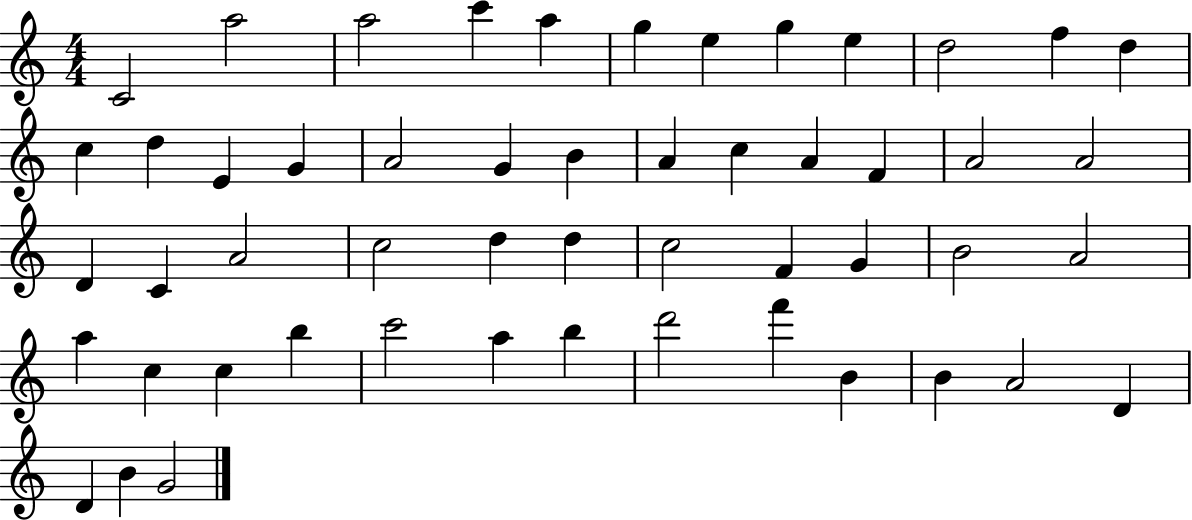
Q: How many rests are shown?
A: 0